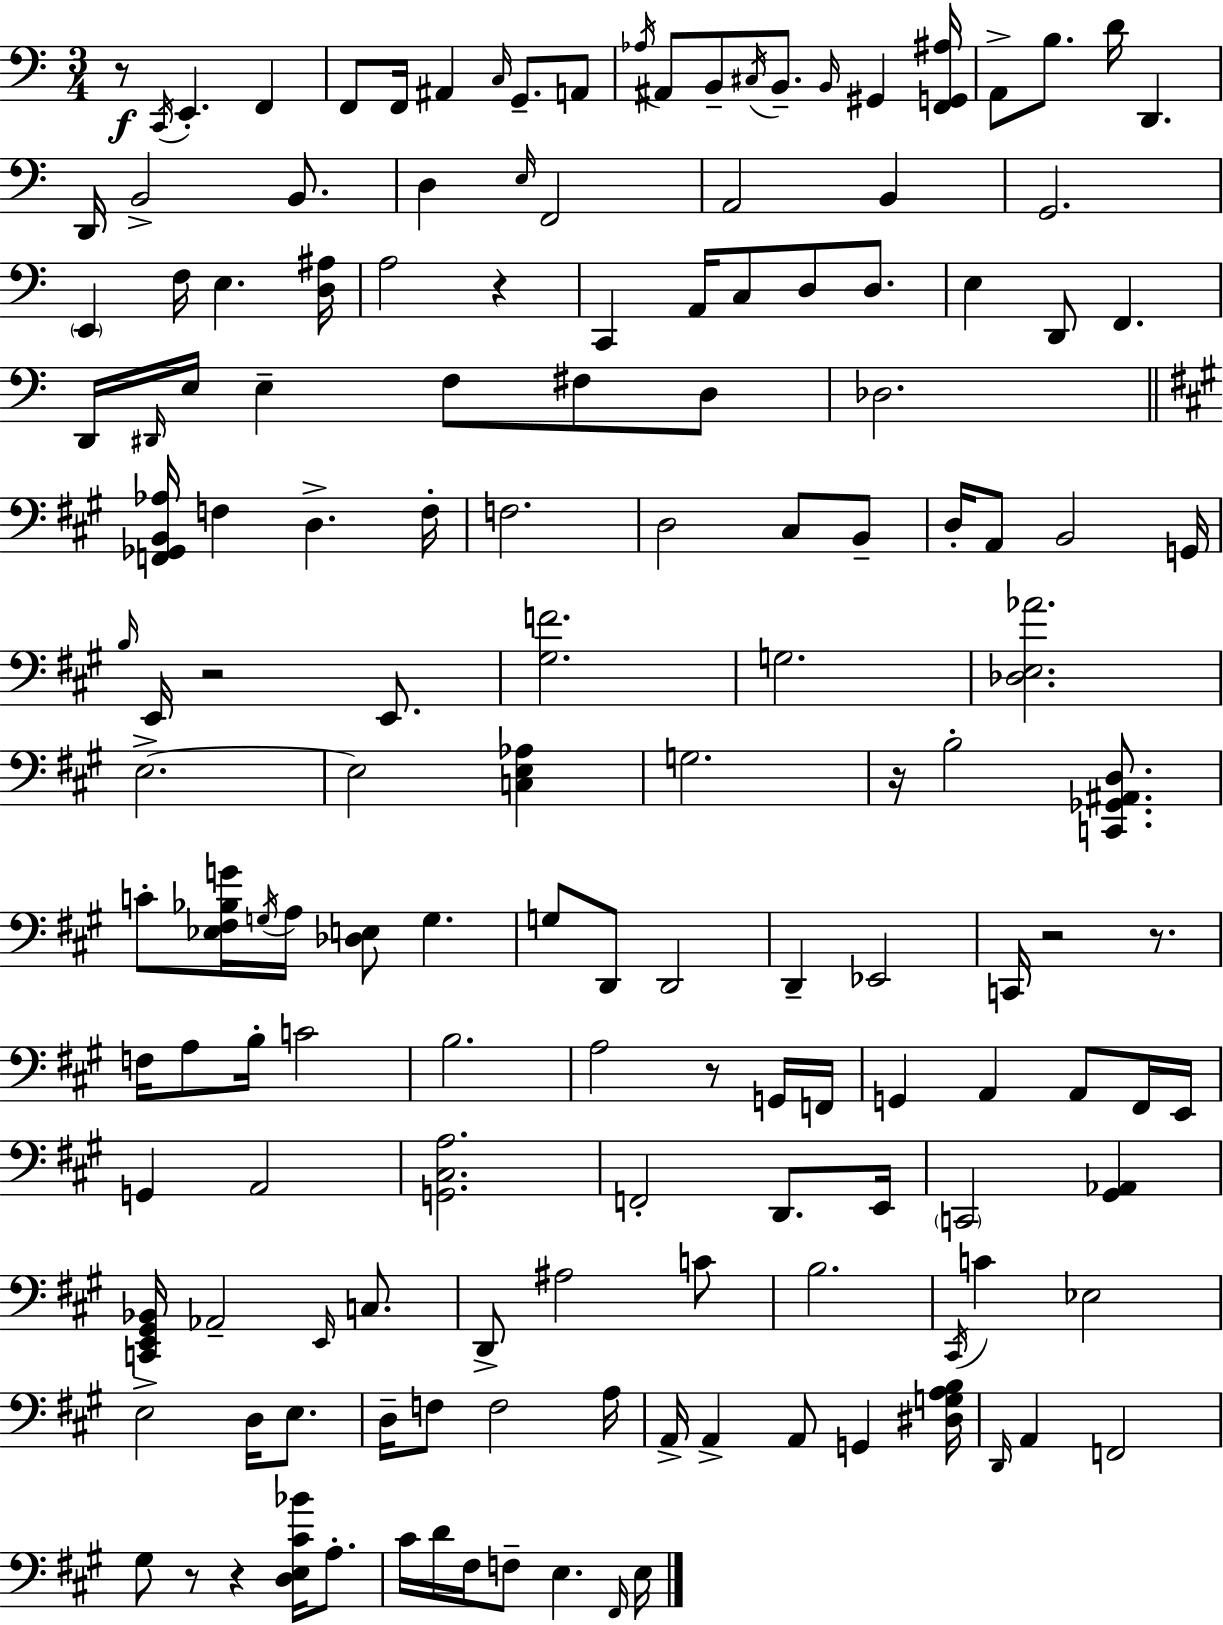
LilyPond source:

{
  \clef bass
  \numericTimeSignature
  \time 3/4
  \key c \major
  r8\f \acciaccatura { c,16 } e,4.-. f,4 | f,8 f,16 ais,4 \grace { c16 } g,8.-- a,8 | \acciaccatura { aes16 } ais,8 b,8-- \acciaccatura { cis16 } b,8.-- \grace { b,16 } gis,4 <f, g, ais>16 | a,8-> b8. d'16 d,4. | \break d,16 b,2-> b,8. | d4 \grace { e16 } f,2 | a,2 b,4 | g,2. | \break \parenthesize e,4 f16 e4. <d ais>16 | a2 r4 | c,4 a,16 c8 d8 d8. | e4 d,8 f,4. | \break d,16 \grace { dis,16 } e16 e4-- f8 fis8 d8 | des2. | \bar "||" \break \key a \major <f, ges, b, aes>16 f4 d4.-> f16-. | f2. | d2 cis8 b,8-- | d16-. a,8 b,2 g,16 | \break \grace { b16 } e,16 r2 e,8. | <gis f'>2. | g2. | <des e aes'>2. | \break e2.->~ | e2 <c e aes>4 | g2. | r16 b2-. <c, ges, ais, d>8. | \break c'8-. <ees fis bes g'>16 \acciaccatura { g16 } a16 <des e>8 g4. | g8 d,8 d,2 | d,4-- ees,2 | c,16 r2 r8. | \break f16 a8 b16-. c'2 | b2. | a2 r8 g,16 f,16 | g,4 a,4 a,8 fis,16 e,16 | \break g,4 a,2 | <g, cis a>2. | f,2-. d,8. e,16 | \parenthesize c,2 <gis, aes,>4 | \break <c, e, gis, bes,>16 aes,2-- \grace { e,16 } c8. | d,8-> ais2 c'8 | b2. | \acciaccatura { cis,16 } c'4 ees2 | \break e2-> d16 e8. | d16-- f8 f2 a16 | a,16-> a,4-> a,8 g,4 <dis g a b>16 | \grace { d,16 } a,4 f,2 | \break gis8 r8 r4 <d e cis' bes'>16 a8.-. | cis'16 d'16 fis16 f8-- e4. \grace { fis,16 } e16 | \bar "|."
}